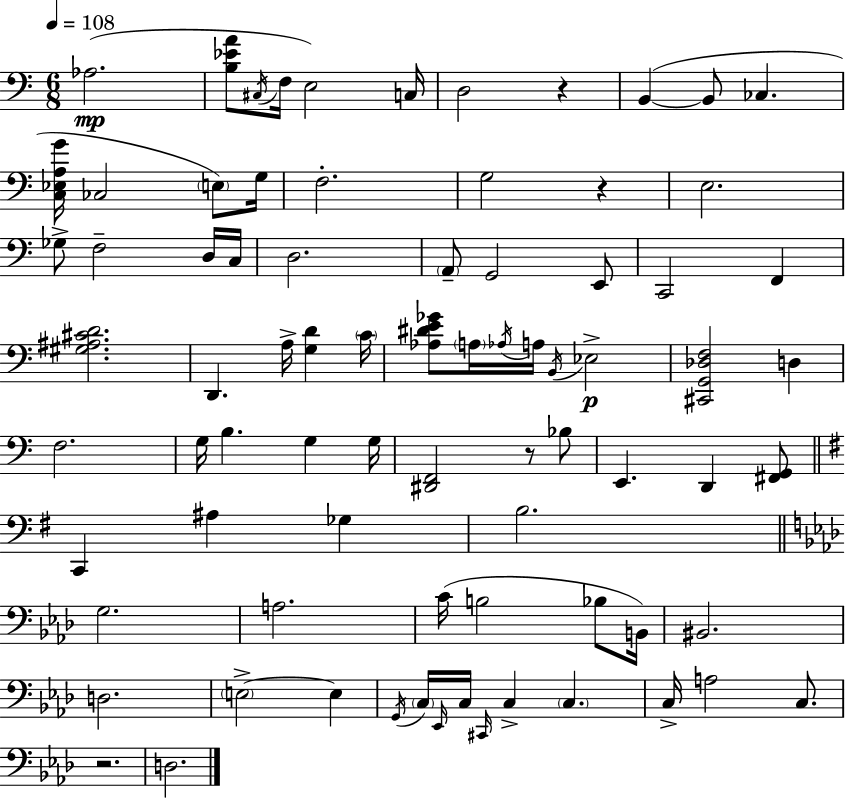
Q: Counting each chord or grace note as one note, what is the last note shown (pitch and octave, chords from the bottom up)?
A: D3